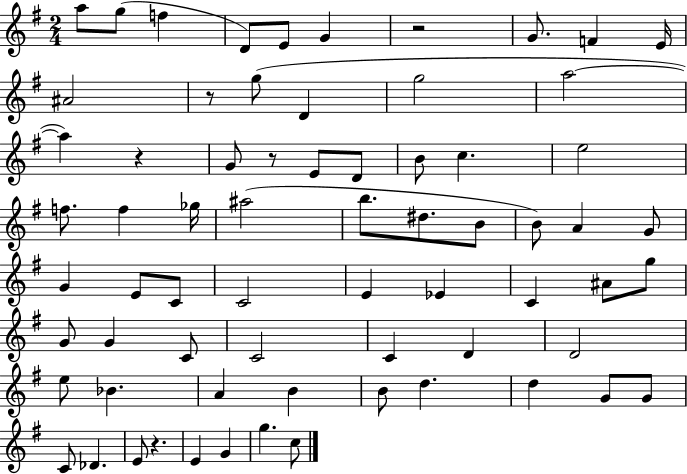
X:1
T:
M:2/4
L:1/8
K:G
a (g =f2 | D) E G2 | z4 | G3/2 =F2 E/2 |
^A4 | z (g D2 | g4 | a4- |
a2) z2 | G z E D | B c3 | e4 |
=f3/2 =f2 _g/2 | (^a4 | b3/2 ^d3/2 B | B) A2 G |
G2 E C | C4 | E2 _E2 | C2 ^A g |
G G2 C | C4 | C2 D2 | D4 |
e _B3 | A2 B2 | B d3 | d2 G G |
C _D3 | E z3 | E2 G2 | g3 c |]